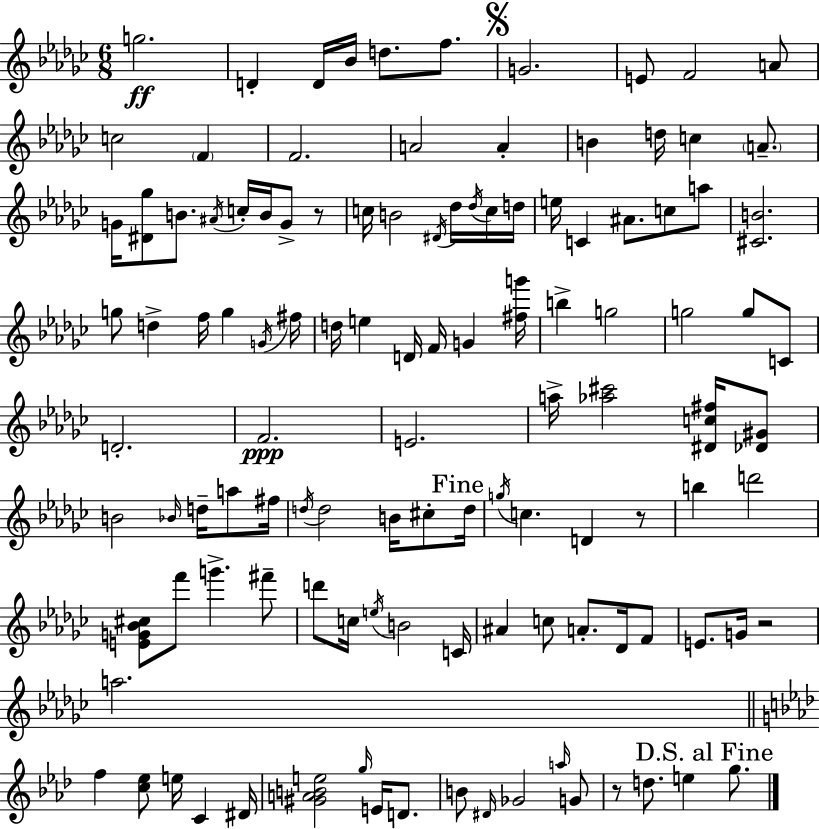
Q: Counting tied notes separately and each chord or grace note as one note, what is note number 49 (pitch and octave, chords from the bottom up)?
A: F4